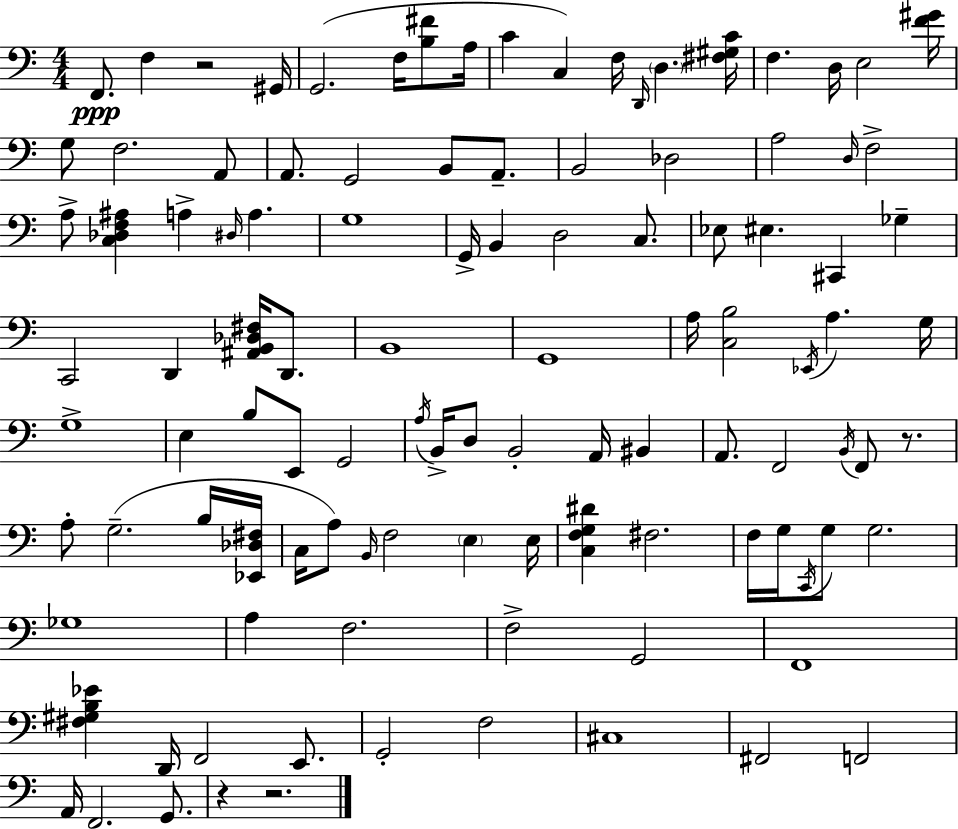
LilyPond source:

{
  \clef bass
  \numericTimeSignature
  \time 4/4
  \key a \minor
  f,8.\ppp f4 r2 gis,16 | g,2.( f16 <b fis'>8 a16 | c'4 c4) f16 \grace { d,16 } \parenthesize d4. <fis gis c'>16 | f4. d16 e2 <f' gis'>16 | \break g8 f2. a,8 | a,8. g,2 b,8 a,8.-- | b,2 des2 | a2 \grace { d16 } f2-> | \break a8-> <c des f ais>4 a4-> \grace { dis16 } a4. | g1 | g,16-> b,4 d2 c8. | ees8 eis4. cis,4 ges4-- | \break c,2 d,4 <ais, b, des fis>16 d,8. | b,1 | g,1 | a16 <c b>2 \acciaccatura { ees,16 } a4. g16 | \break g1-> | e4 b8 e,8 g,2 | \acciaccatura { a16 } b,16-> d8 b,2-. a,16 bis,4 | a,8. f,2 \acciaccatura { b,16 } f,8 r8. | \break a8-. g2.--( b16 <ees, des fis>16 | c16 a8) \grace { b,16 } f2 \parenthesize e4 e16 | <c f g dis'>4 fis2. | f16 g16 \acciaccatura { c,16 } g8 g2. | \break ges1 | a4 f2. | f2-> g,2 | f,1 | \break <fis gis b ees'>4 d,16 f,2 e,8. | g,2-. f2 | cis1 | fis,2 f,2 | \break a,16 f,2. g,8. | r4 r2. | \bar "|."
}